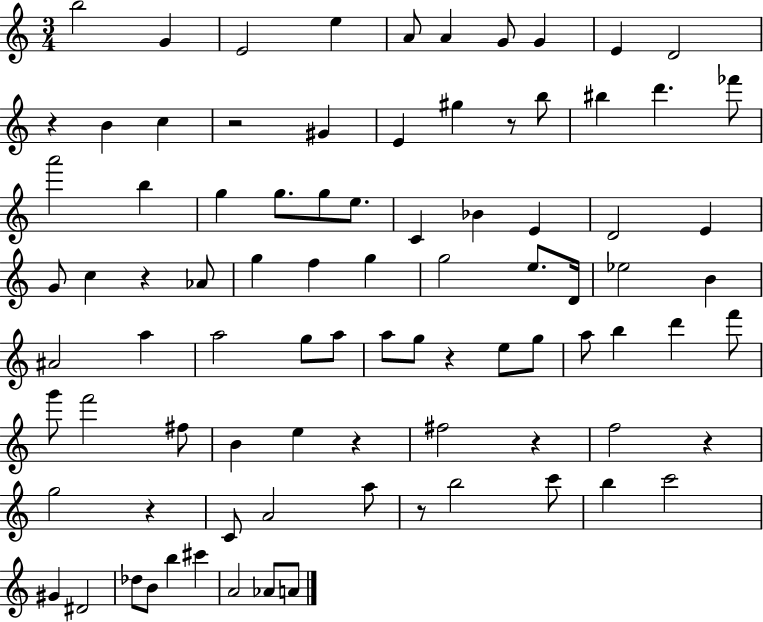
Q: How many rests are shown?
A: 10